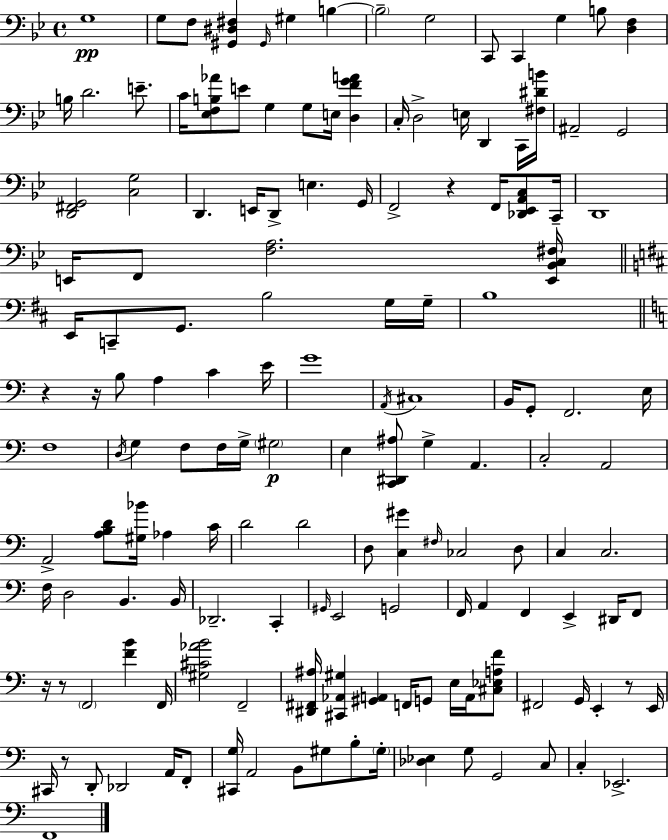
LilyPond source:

{
  \clef bass
  \time 4/4
  \defaultTimeSignature
  \key g \minor
  g1\pp | g8 f8 <gis, dis fis>4 \grace { gis,16 } gis4 b4~ | \parenthesize b2-- g2 | c,8 c,4 g4 b8 <d f>4 | \break b16 d'2. e'8.-- | c'16 <ees f b aes'>8 e'8 g4 g8 e16 <d f' g' a'>4 | c16-. d2-> e16 d,4 c,16 <fis dis' b'>16 | ais,2-- g,2 | \break <d, fis, g,>2 <c g>2 | d,4. e,16 d,8-> e4. g,16 | f,2-> r4 f,16 <des, ees, a, c>8 c,16-- | d,1 | \break e,16 f,8 <f a>2. <e, bes, c fis>16 | \bar "||" \break \key d \major e,16 c,8-- g,8. b2 g16 g16-- | b1 | \bar "||" \break \key a \minor r4 r16 b8 a4 c'4 e'16 | g'1 | \acciaccatura { a,16 } cis1 | b,16 g,8-. f,2. e16 | \break f1 | \acciaccatura { d16 } g4 f8 f16 g16-> \parenthesize gis2\p | e4 <c, dis, ais>8 g4-> a,4. | c2-. a,2 | \break a,2-> <a b d'>8 <gis bes'>16 aes4 c'16 | d'2 d'2 | d8 <c gis'>4 \grace { fis16 } ces2 d8 | c4 c2. | \break f16 d2 b,4. b,16 | des,2.-- c,4-. | \grace { gis,16 } e,2 g,2 | f,16 a,4 f,4 e,4-> dis,16 f,8 | \break r16 r8 \parenthesize f,2 <f' b'>4 f,16 | <gis cis' aes' b'>2 f,2-- | <dis, fis, ais>16 <cis, aes, gis>4 <gis, a,>4 f,16 g,8 e16 a,16 <cis ees a f'>8 | fis,2 g,16 e,4-. r8 e,16 | \break cis,16 r8 d,8-. des,2 a,16 f,8-. | <cis, g>16 a,2 b,8 gis8 b8-. \parenthesize gis16-. | <des ees>4 g8 g,2 c8 | c4-. ees,2.-> | \break f,1 | \bar "|."
}